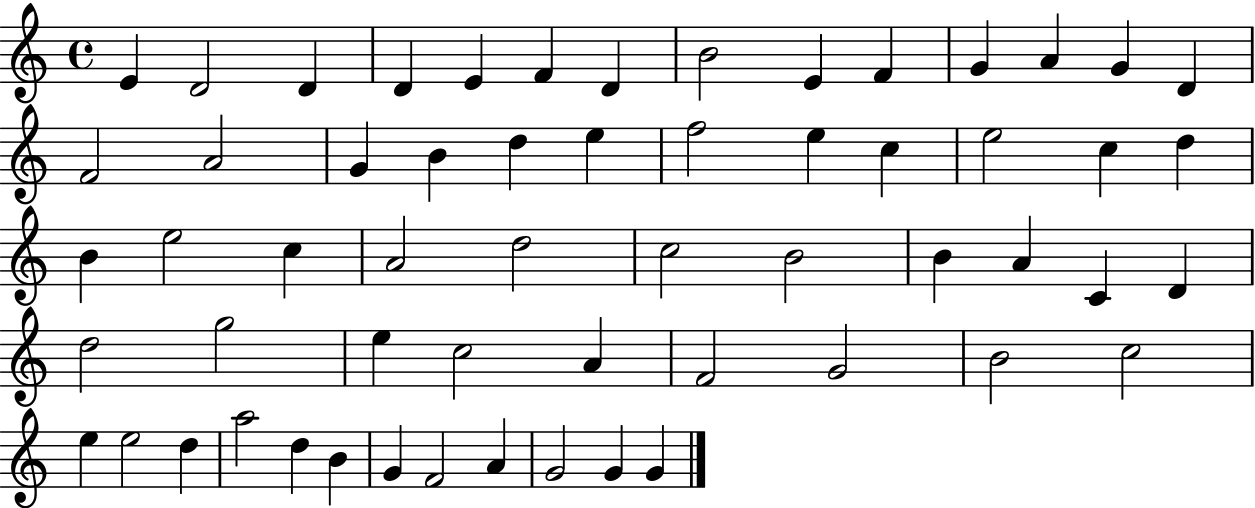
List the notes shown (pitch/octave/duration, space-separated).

E4/q D4/h D4/q D4/q E4/q F4/q D4/q B4/h E4/q F4/q G4/q A4/q G4/q D4/q F4/h A4/h G4/q B4/q D5/q E5/q F5/h E5/q C5/q E5/h C5/q D5/q B4/q E5/h C5/q A4/h D5/h C5/h B4/h B4/q A4/q C4/q D4/q D5/h G5/h E5/q C5/h A4/q F4/h G4/h B4/h C5/h E5/q E5/h D5/q A5/h D5/q B4/q G4/q F4/h A4/q G4/h G4/q G4/q